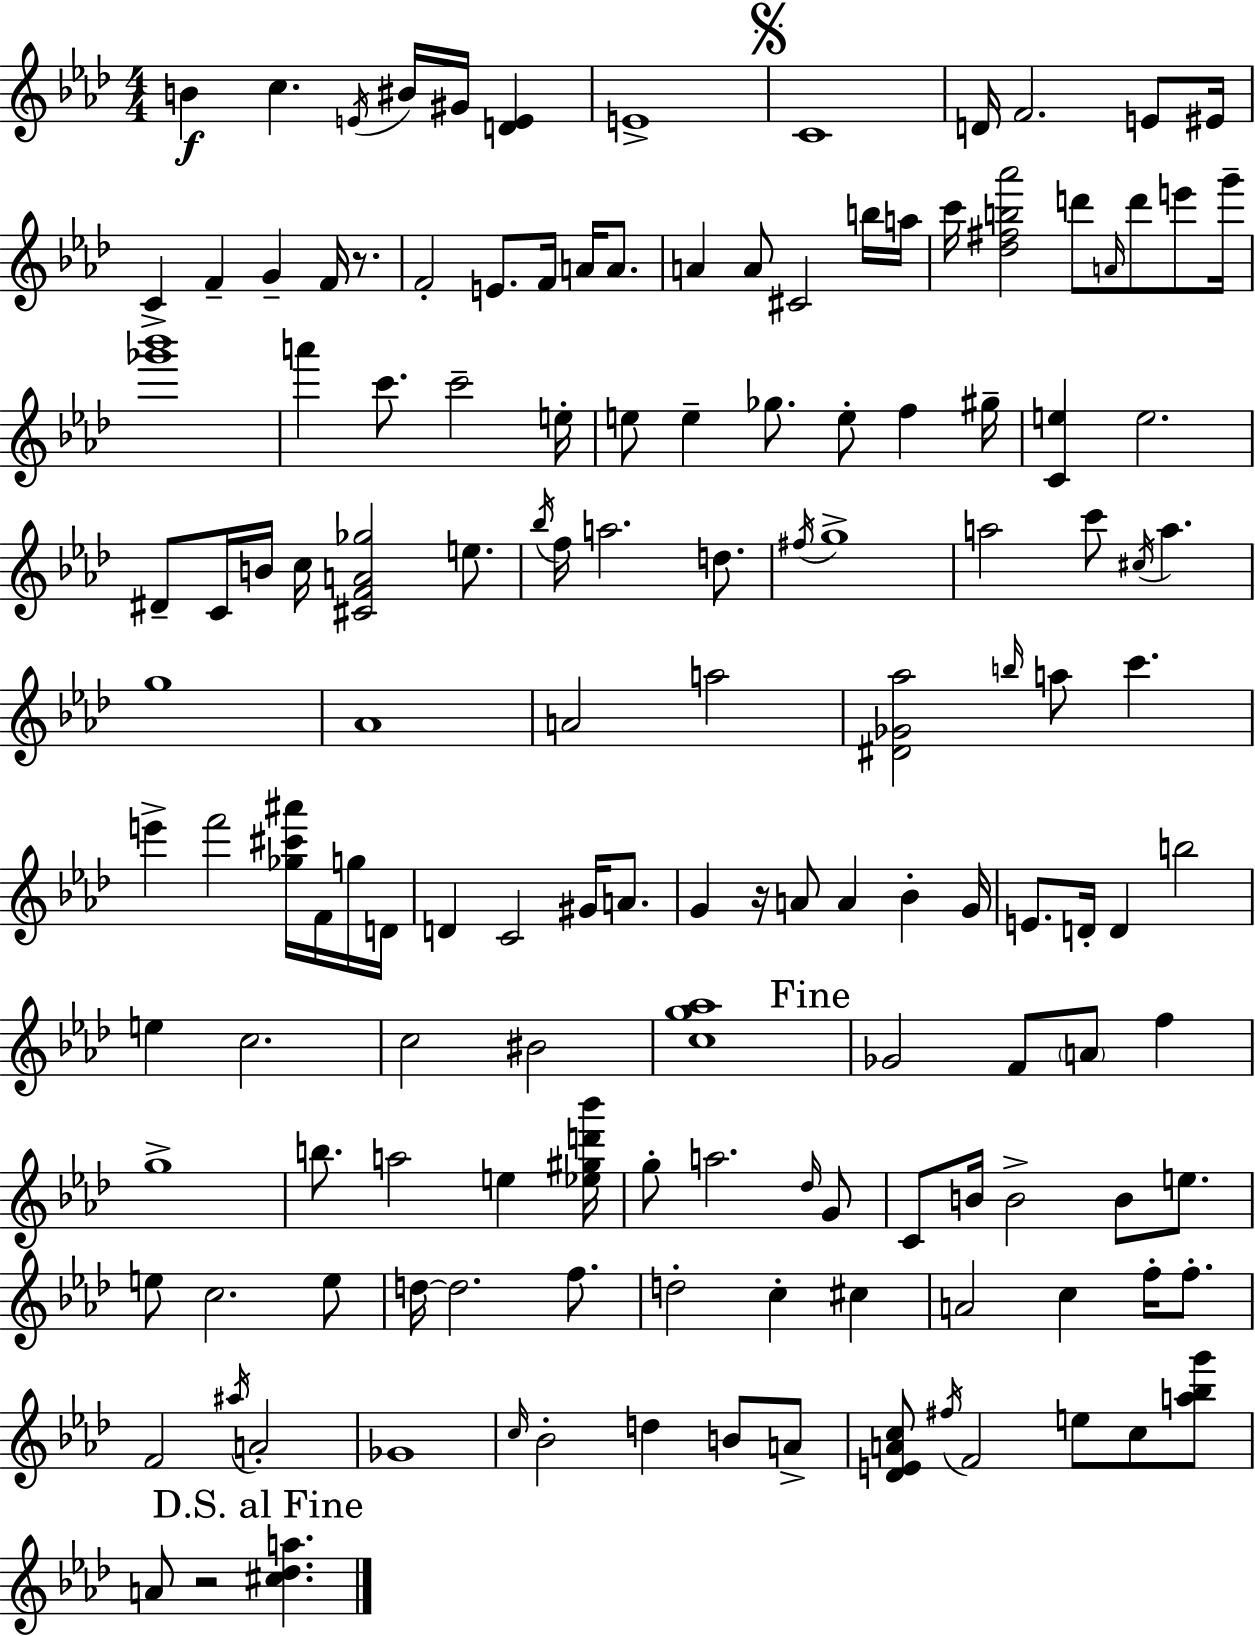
X:1
T:
M:4/4
L:1/8
K:Ab
!f!=B2 c3 {/=E/2} ^B/2 ^G/2 [=D=E]2 | !accent!=E8 !segno!| C8 | =D/2 F6 =E ^E/2 |
!accent!C2 !tenuto!F2 !tenuto!G2 F/2 z3/2 | .F4 =E3/2 F/2 =A/2 =A3/2 | =A2 =A ^C4 =b/2 =a/2 | c'/2 [d^f=ba']4 =d' {=A/2} =d' =e' !tenuto!g'/2 |
[_g'b']8 | =a'2 c'3/2 !tenuto!c'4 .=e/2 | =e !tenuto!=e2 _g3/2 .=e f2 !tenuto!^g/2 | [C=e]2 =e6 |
!tenuto!^D C/2 =B/2 c/2 [^CF=A_g]4 =e3/2 | {/b/2} f/2 =a6 =d3/2 | {/^f/2} !accent!g8 | =a4 c' {/^c/2} =a3 |
g8 | A8 | =A4 =a4 | [^D_Ga]4 {=b/2} =a c'3 |
!accent!=e'2 f'4 [_g^c'^a']/2 F/2 =g/2 =D/2 | =D2 C4 ^G/2 =A3/2 | G2 z/2 =A =A2 .B2 G/2 | =E3/2 .=D/2 =D2 =b4 |
=e2 c6 | c4 ^B4 | [cga]8 "^Fine"| _G4 F =A f2 |
!accent!g8 | =b3/2 =a4 =e2 [_e^g=d'_b']/2 | .g =a6 {d/2} G | C =B/2 !accent!=B4 =B =e3/2 |
=e c6 =e | =d/2- =d6 f3/2 | .=d4 .c2 ^c2 | =A4 c2 .f/2 .f3/2 |
F4 {/^a/2} .=A4 | _G8 | {c/2} .B4 =d2 =B !accent!=A | [D=E=Ac] {/^f/2} =F4 =e c [=abg'] |
=A z4 [^cd=a]3 "^D.S. al Fine"|]